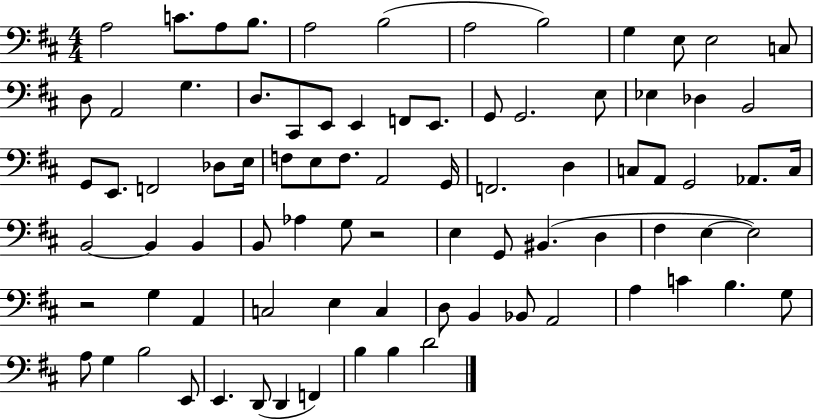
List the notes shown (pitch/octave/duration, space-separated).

A3/h C4/e. A3/e B3/e. A3/h B3/h A3/h B3/h G3/q E3/e E3/h C3/e D3/e A2/h G3/q. D3/e. C#2/e E2/e E2/q F2/e E2/e. G2/e G2/h. E3/e Eb3/q Db3/q B2/h G2/e E2/e. F2/h Db3/e E3/s F3/e E3/e F3/e. A2/h G2/s F2/h. D3/q C3/e A2/e G2/h Ab2/e. C3/s B2/h B2/q B2/q B2/e Ab3/q G3/e R/h E3/q G2/e B#2/q. D3/q F#3/q E3/q E3/h R/h G3/q A2/q C3/h E3/q C3/q D3/e B2/q Bb2/e A2/h A3/q C4/q B3/q. G3/e A3/e G3/q B3/h E2/e E2/q. D2/e D2/q F2/q B3/q B3/q D4/h